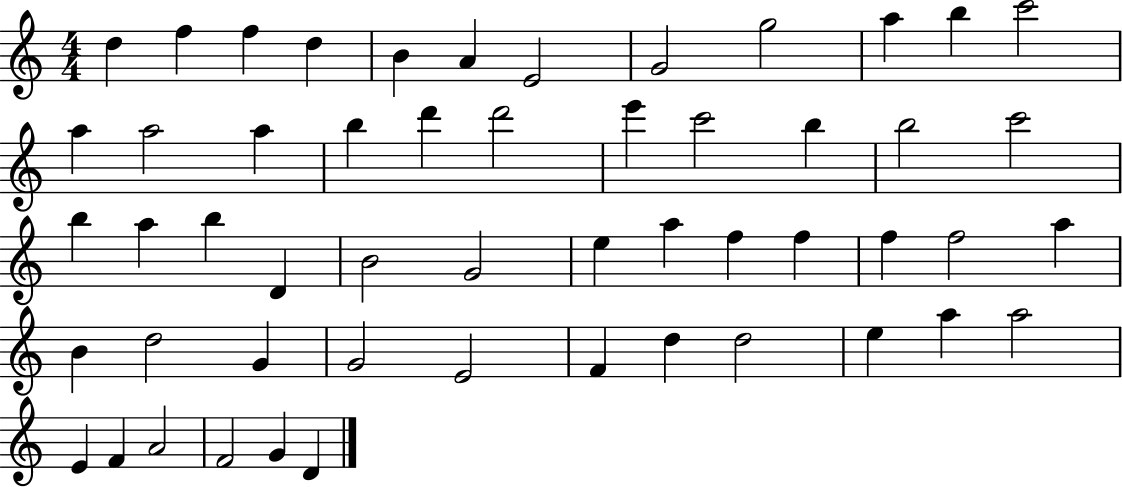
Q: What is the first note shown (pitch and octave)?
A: D5